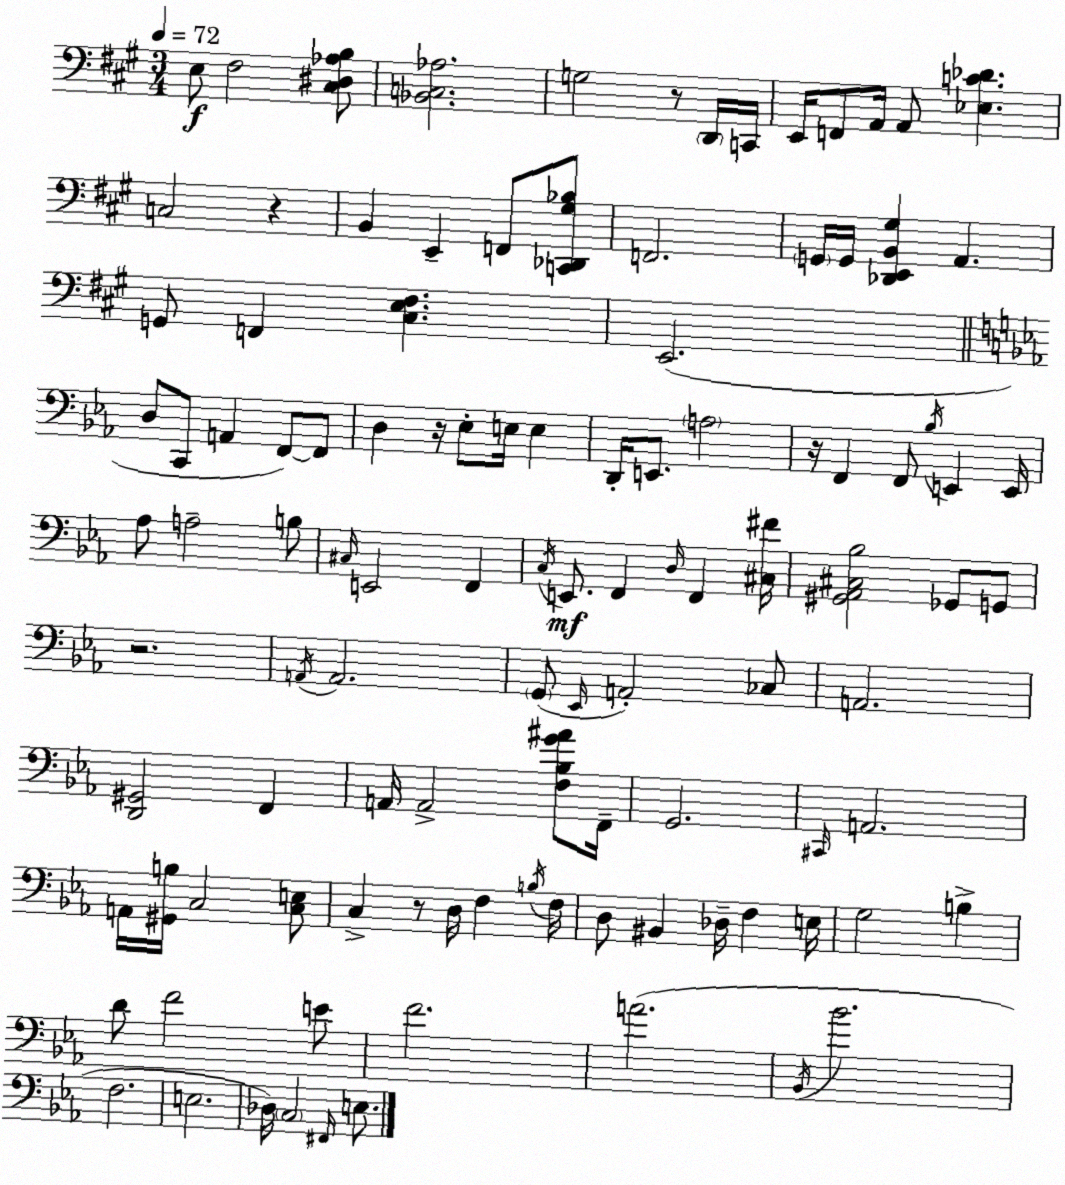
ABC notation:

X:1
T:
M:3/4
L:1/8
Q:1/4=72
K:A clef=bass
!f!E, F,4 [C,^D,_A,B,] | [_B,,=C,_A,]6 | =G,4 z D,,/2 =C,,/2 | E,,/2 =F,, A,,/2 A,, [_E,=C_D]3 |
=C,4 z2 | B,,2 !tenuto!E,,2 =F,, [=C,,_D,,G,_B,] | =F,,6 | =G,,/2 =G,,/2 [_D,,E,,B,,^G,]2 A,,3 |
=G,, =F,,2 [C,E,^F,]3 | (E,,6 ||
K:Cm clef=bass
D, C,, =A,,2 F,,-) F,, | D,2 z/2 .E, =E,/2 =E,2 | .D,,/2 =E,,3/2 =A,4 | z/2 F,,2 F,, {/B,/2} =E,,2 =E,,/2 |
A, !tenuto!=A,4 =B, | {^C,/2} =E,,4 F,,2 | {/C,/2} !mf!=E,,3/2 F,,2 {D,/2} F,,2 [^C,^F]/2 | [^G,,A,,^C,B,]4 _G,, =G,, |
z6 | {/=A,,/2} =A,,6 | (G,, {E,,/2} .=A,,4) _C, | =A,,6 |
[D,,^G,,]4 F,,2 | =A,,/2 !accent!=A,,4 [F,B,G^A] !tenuto!F,,/2 | G,,6 | {^C,,/2} =A,,6 |
=A,,/2 [^G,,=B,]/2 C,4 [C,=E,] | !accent!C,2 z D,/2 F,2 {/=B,/2} F,/2 | D, ^B,,2 !tenuto!_D,/2 F,2 =E,/2 | G,4 !accent!=B,2 |
D F4 =E | F6 | (=A6 | {/B,,/2} B6 |
F,6 | =E,6 | _D,/2) C,4 {^F,,/2} =E,3/2 |]